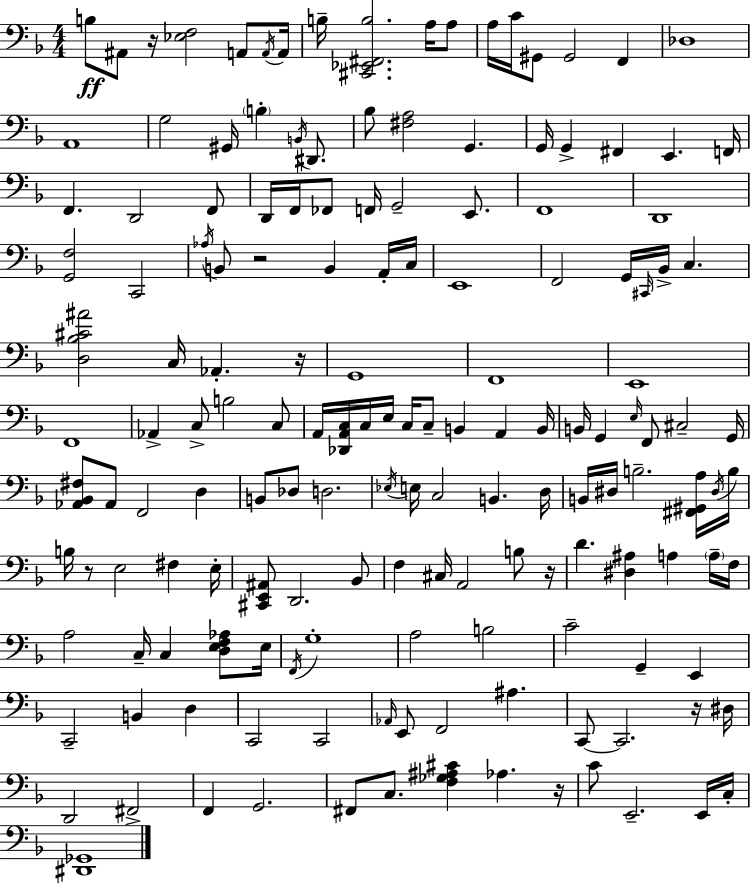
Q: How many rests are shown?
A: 7